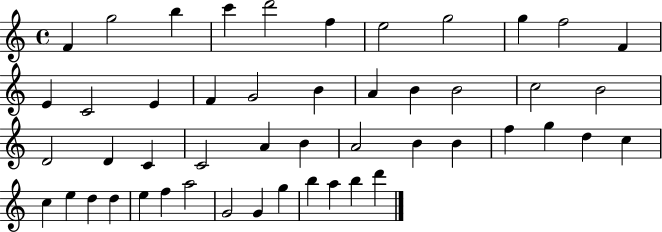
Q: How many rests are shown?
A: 0